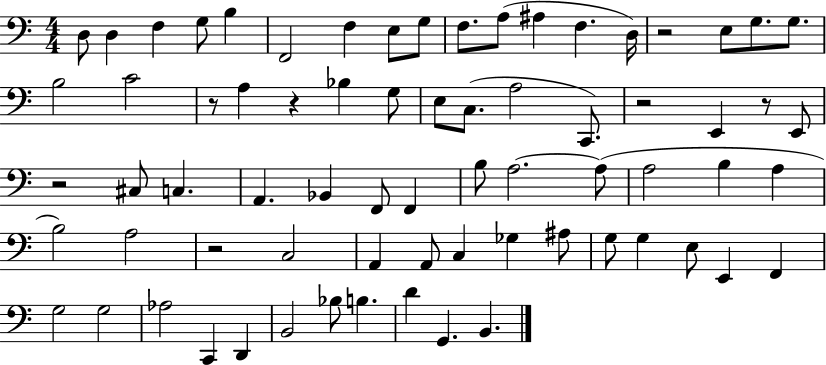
X:1
T:
M:4/4
L:1/8
K:C clef=bass
D, D,2 F,2 G, B,2 | F,,4 F,2 E, G, | F,3/2 (A, ^A,2 F,3 D,/2) | z4 E, G,3/2 G,3/2 |
B,4 C4 | z A,2 z2 _B,2 G, | E, (C,3/2 A,4 C,,3/2) | z4 E,,2 z E,, |
z4 ^C, =C,3 | A,,3 _B,,2 F,, F,,2 | B, A,6- (A, | A,4 B,2 A,2 |
B,4) A,4 | z4 C,4 | A,,2 A,, C,2 _G,2 ^A, | G, G,2 E, E,,2 F,,2 |
G,4 G,4 | _A,4 C,,2 D,,2 | B,,4 _B, =B,3 | D2 G,,3 B,,3 |]